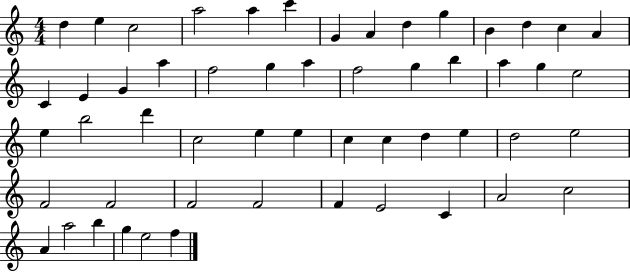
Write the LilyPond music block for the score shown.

{
  \clef treble
  \numericTimeSignature
  \time 4/4
  \key c \major
  d''4 e''4 c''2 | a''2 a''4 c'''4 | g'4 a'4 d''4 g''4 | b'4 d''4 c''4 a'4 | \break c'4 e'4 g'4 a''4 | f''2 g''4 a''4 | f''2 g''4 b''4 | a''4 g''4 e''2 | \break e''4 b''2 d'''4 | c''2 e''4 e''4 | c''4 c''4 d''4 e''4 | d''2 e''2 | \break f'2 f'2 | f'2 f'2 | f'4 e'2 c'4 | a'2 c''2 | \break a'4 a''2 b''4 | g''4 e''2 f''4 | \bar "|."
}